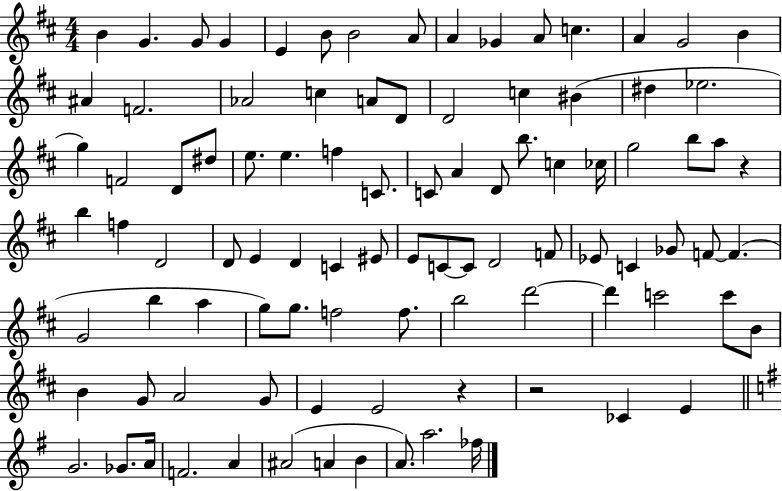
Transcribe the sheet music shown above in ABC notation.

X:1
T:
M:4/4
L:1/8
K:D
B2 G3 G G2 | E2 B B4 A | A2 _G2 A =c3 | A2 G4 B2 |
^A2 =F6 | _A4 =c2 =A D | D4 =c2 (^B2 | ^d2 _e6 |
g2) =F4 D ^d | e3/2 e3 =f2 =C3/2 | =C A2 D b3/2 =c2 _c/2 | g4 b a z2 |
b2 =f2 D4 | D E2 D2 =C2 ^E | E =C- =C D4 =F | _E =C2 _G =F- (=F3 |
G4 b2 a2 | g) g3/2 =f4 =f3/2 | b4 d'4- | d'2 =c'4 =c' B |
B2 G A4 G | E2 E4 z2 | z4 _C2 E2 ||
K:G
G6 _G3/2 A/2 | =F6 A2 | (^A4 =A2 B2 | A3/2) a6 _f/2 |]